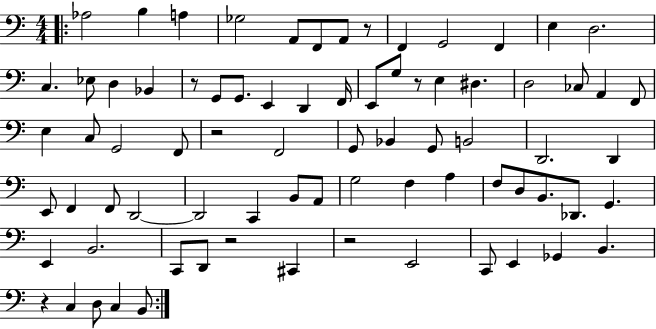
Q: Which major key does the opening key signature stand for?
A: C major